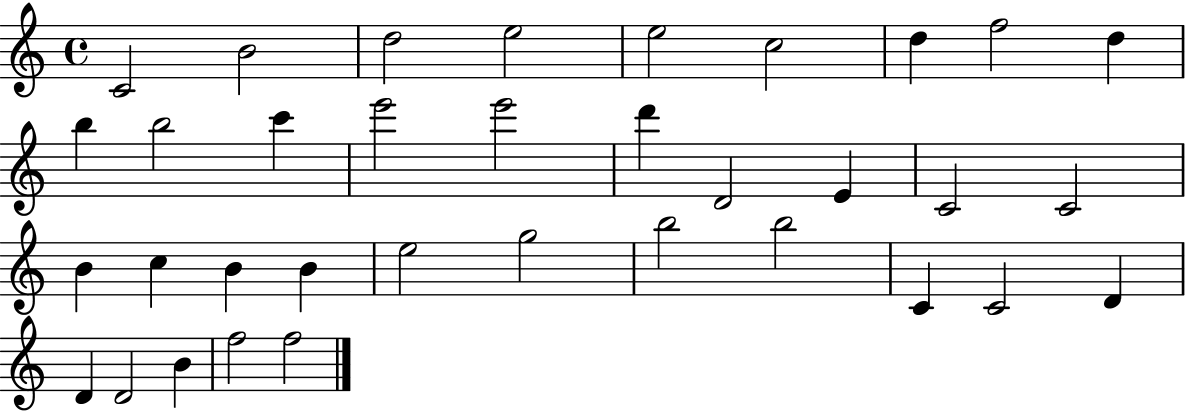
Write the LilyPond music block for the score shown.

{
  \clef treble
  \time 4/4
  \defaultTimeSignature
  \key c \major
  c'2 b'2 | d''2 e''2 | e''2 c''2 | d''4 f''2 d''4 | \break b''4 b''2 c'''4 | e'''2 e'''2 | d'''4 d'2 e'4 | c'2 c'2 | \break b'4 c''4 b'4 b'4 | e''2 g''2 | b''2 b''2 | c'4 c'2 d'4 | \break d'4 d'2 b'4 | f''2 f''2 | \bar "|."
}